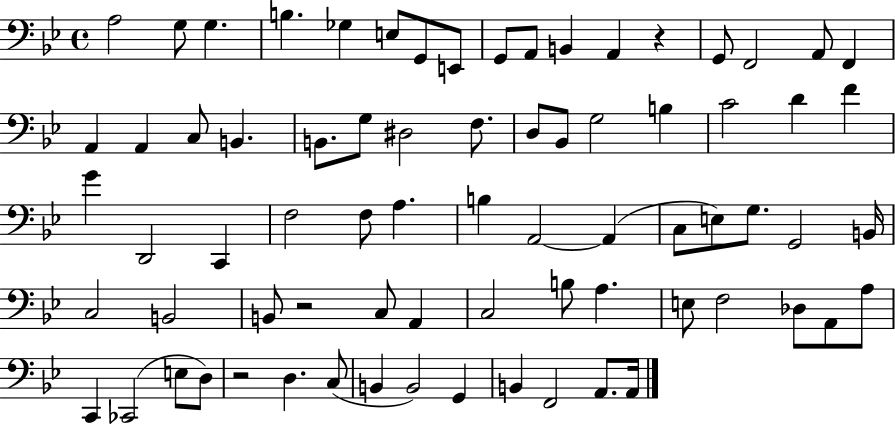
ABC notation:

X:1
T:
M:C
L:1/8
K:Bb clef=bass
A,4 G, G,3 | =B,3 _G,2 =E, =G,, =E,, | G,, A,, =B,,2 A,,2 z2 | G,, F,,4 A,, F,,2 |
A,,2 A,,2 C, =B,,3 | =B,,3/2 G, ^D,4 F,3/2 | D, B,, G,4 =B,2 | C4 D2 F2 |
G2 D,,4 C,,2 | F,4 F, A,3 | =B,2 A,,4- (A,,2 | C, =E,) G,3/2 G,,4 =B,,/2 |
C,4 =B,,4 | =B,, z4 C, A,,2 | C,4 =B, A,3 | =E, F,4 _D, A,, A, |
C,,2 (_C,,4 =E, D,) | z4 D,3 (C, | =B,,2 =B,,4) G,,2 | =B,,2 F,,4 A,,3/2 A,,/2 |]